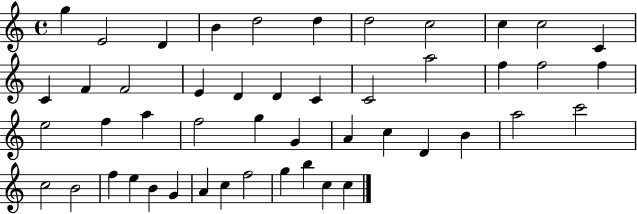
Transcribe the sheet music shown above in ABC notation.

X:1
T:
M:C
L:1/8
K:C
g2 E4 D2 | B2 d4 d2 | d4 c4 | c2 c4 C2 |
C2 F2 F4 | E2 D2 D2 C2 | C4 a4 | f2 f4 f2 |
e4 f2 a2 | f4 g2 G2 | A2 c2 D2 B2 | a4 c'4 |
c4 B4 | f2 e2 B2 G2 | A2 c2 f4 | g2 b2 c2 c2 |]